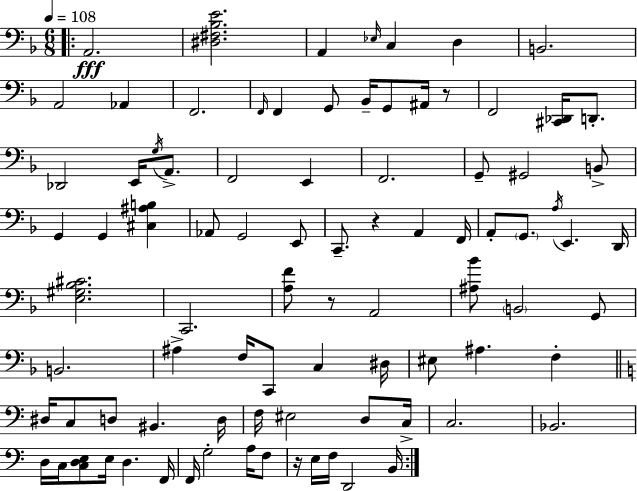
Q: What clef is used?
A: bass